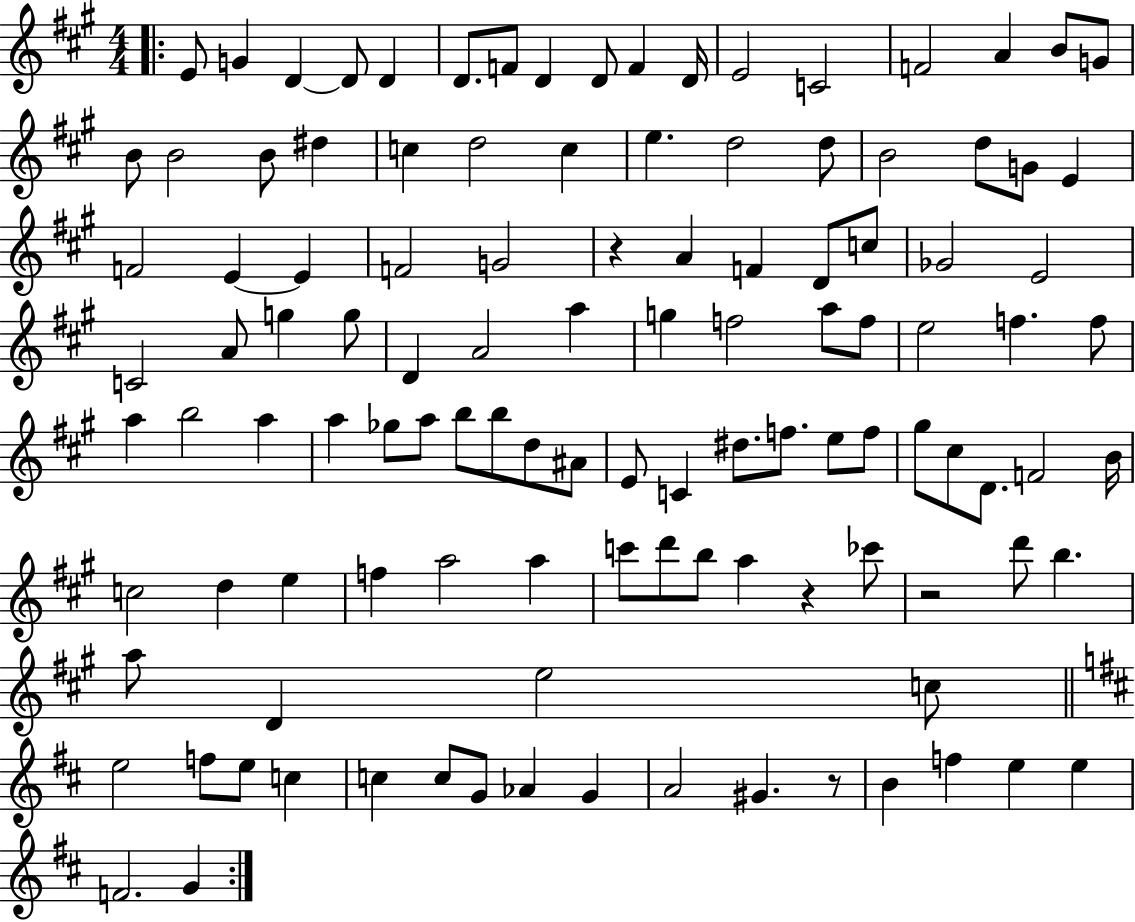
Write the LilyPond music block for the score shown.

{
  \clef treble
  \numericTimeSignature
  \time 4/4
  \key a \major
  \repeat volta 2 { \bar ".|:" e'8 g'4 d'4~ d'8 d'4 | d'8. f'8 d'4 d'8 f'4 d'16 | e'2 c'2 | f'2 a'4 b'8 g'8 | \break b'8 b'2 b'8 dis''4 | c''4 d''2 c''4 | e''4. d''2 d''8 | b'2 d''8 g'8 e'4 | \break f'2 e'4~ e'4 | f'2 g'2 | r4 a'4 f'4 d'8 c''8 | ges'2 e'2 | \break c'2 a'8 g''4 g''8 | d'4 a'2 a''4 | g''4 f''2 a''8 f''8 | e''2 f''4. f''8 | \break a''4 b''2 a''4 | a''4 ges''8 a''8 b''8 b''8 d''8 ais'8 | e'8 c'4 dis''8. f''8. e''8 f''8 | gis''8 cis''8 d'8. f'2 b'16 | \break c''2 d''4 e''4 | f''4 a''2 a''4 | c'''8 d'''8 b''8 a''4 r4 ces'''8 | r2 d'''8 b''4. | \break a''8 d'4 e''2 c''8 | \bar "||" \break \key d \major e''2 f''8 e''8 c''4 | c''4 c''8 g'8 aes'4 g'4 | a'2 gis'4. r8 | b'4 f''4 e''4 e''4 | \break f'2. g'4 | }
}